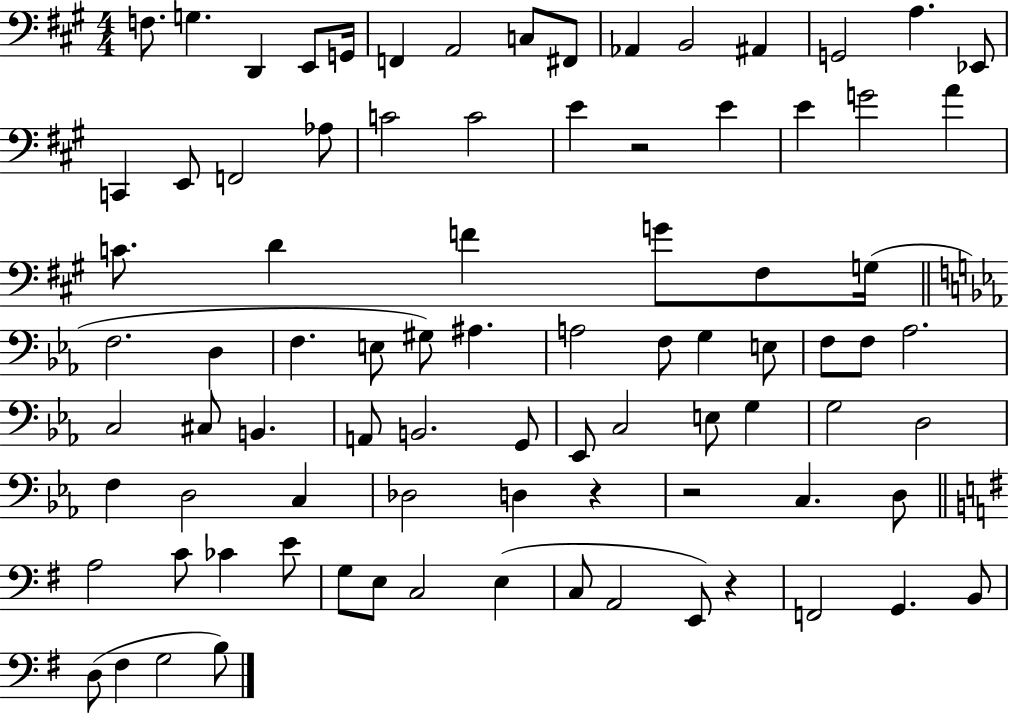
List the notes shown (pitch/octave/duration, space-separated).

F3/e. G3/q. D2/q E2/e G2/s F2/q A2/h C3/e F#2/e Ab2/q B2/h A#2/q G2/h A3/q. Eb2/e C2/q E2/e F2/h Ab3/e C4/h C4/h E4/q R/h E4/q E4/q G4/h A4/q C4/e. D4/q F4/q G4/e F#3/e G3/s F3/h. D3/q F3/q. E3/e G#3/e A#3/q. A3/h F3/e G3/q E3/e F3/e F3/e Ab3/h. C3/h C#3/e B2/q. A2/e B2/h. G2/e Eb2/e C3/h E3/e G3/q G3/h D3/h F3/q D3/h C3/q Db3/h D3/q R/q R/h C3/q. D3/e A3/h C4/e Cb4/q E4/e G3/e E3/e C3/h E3/q C3/e A2/h E2/e R/q F2/h G2/q. B2/e D3/e F#3/q G3/h B3/e